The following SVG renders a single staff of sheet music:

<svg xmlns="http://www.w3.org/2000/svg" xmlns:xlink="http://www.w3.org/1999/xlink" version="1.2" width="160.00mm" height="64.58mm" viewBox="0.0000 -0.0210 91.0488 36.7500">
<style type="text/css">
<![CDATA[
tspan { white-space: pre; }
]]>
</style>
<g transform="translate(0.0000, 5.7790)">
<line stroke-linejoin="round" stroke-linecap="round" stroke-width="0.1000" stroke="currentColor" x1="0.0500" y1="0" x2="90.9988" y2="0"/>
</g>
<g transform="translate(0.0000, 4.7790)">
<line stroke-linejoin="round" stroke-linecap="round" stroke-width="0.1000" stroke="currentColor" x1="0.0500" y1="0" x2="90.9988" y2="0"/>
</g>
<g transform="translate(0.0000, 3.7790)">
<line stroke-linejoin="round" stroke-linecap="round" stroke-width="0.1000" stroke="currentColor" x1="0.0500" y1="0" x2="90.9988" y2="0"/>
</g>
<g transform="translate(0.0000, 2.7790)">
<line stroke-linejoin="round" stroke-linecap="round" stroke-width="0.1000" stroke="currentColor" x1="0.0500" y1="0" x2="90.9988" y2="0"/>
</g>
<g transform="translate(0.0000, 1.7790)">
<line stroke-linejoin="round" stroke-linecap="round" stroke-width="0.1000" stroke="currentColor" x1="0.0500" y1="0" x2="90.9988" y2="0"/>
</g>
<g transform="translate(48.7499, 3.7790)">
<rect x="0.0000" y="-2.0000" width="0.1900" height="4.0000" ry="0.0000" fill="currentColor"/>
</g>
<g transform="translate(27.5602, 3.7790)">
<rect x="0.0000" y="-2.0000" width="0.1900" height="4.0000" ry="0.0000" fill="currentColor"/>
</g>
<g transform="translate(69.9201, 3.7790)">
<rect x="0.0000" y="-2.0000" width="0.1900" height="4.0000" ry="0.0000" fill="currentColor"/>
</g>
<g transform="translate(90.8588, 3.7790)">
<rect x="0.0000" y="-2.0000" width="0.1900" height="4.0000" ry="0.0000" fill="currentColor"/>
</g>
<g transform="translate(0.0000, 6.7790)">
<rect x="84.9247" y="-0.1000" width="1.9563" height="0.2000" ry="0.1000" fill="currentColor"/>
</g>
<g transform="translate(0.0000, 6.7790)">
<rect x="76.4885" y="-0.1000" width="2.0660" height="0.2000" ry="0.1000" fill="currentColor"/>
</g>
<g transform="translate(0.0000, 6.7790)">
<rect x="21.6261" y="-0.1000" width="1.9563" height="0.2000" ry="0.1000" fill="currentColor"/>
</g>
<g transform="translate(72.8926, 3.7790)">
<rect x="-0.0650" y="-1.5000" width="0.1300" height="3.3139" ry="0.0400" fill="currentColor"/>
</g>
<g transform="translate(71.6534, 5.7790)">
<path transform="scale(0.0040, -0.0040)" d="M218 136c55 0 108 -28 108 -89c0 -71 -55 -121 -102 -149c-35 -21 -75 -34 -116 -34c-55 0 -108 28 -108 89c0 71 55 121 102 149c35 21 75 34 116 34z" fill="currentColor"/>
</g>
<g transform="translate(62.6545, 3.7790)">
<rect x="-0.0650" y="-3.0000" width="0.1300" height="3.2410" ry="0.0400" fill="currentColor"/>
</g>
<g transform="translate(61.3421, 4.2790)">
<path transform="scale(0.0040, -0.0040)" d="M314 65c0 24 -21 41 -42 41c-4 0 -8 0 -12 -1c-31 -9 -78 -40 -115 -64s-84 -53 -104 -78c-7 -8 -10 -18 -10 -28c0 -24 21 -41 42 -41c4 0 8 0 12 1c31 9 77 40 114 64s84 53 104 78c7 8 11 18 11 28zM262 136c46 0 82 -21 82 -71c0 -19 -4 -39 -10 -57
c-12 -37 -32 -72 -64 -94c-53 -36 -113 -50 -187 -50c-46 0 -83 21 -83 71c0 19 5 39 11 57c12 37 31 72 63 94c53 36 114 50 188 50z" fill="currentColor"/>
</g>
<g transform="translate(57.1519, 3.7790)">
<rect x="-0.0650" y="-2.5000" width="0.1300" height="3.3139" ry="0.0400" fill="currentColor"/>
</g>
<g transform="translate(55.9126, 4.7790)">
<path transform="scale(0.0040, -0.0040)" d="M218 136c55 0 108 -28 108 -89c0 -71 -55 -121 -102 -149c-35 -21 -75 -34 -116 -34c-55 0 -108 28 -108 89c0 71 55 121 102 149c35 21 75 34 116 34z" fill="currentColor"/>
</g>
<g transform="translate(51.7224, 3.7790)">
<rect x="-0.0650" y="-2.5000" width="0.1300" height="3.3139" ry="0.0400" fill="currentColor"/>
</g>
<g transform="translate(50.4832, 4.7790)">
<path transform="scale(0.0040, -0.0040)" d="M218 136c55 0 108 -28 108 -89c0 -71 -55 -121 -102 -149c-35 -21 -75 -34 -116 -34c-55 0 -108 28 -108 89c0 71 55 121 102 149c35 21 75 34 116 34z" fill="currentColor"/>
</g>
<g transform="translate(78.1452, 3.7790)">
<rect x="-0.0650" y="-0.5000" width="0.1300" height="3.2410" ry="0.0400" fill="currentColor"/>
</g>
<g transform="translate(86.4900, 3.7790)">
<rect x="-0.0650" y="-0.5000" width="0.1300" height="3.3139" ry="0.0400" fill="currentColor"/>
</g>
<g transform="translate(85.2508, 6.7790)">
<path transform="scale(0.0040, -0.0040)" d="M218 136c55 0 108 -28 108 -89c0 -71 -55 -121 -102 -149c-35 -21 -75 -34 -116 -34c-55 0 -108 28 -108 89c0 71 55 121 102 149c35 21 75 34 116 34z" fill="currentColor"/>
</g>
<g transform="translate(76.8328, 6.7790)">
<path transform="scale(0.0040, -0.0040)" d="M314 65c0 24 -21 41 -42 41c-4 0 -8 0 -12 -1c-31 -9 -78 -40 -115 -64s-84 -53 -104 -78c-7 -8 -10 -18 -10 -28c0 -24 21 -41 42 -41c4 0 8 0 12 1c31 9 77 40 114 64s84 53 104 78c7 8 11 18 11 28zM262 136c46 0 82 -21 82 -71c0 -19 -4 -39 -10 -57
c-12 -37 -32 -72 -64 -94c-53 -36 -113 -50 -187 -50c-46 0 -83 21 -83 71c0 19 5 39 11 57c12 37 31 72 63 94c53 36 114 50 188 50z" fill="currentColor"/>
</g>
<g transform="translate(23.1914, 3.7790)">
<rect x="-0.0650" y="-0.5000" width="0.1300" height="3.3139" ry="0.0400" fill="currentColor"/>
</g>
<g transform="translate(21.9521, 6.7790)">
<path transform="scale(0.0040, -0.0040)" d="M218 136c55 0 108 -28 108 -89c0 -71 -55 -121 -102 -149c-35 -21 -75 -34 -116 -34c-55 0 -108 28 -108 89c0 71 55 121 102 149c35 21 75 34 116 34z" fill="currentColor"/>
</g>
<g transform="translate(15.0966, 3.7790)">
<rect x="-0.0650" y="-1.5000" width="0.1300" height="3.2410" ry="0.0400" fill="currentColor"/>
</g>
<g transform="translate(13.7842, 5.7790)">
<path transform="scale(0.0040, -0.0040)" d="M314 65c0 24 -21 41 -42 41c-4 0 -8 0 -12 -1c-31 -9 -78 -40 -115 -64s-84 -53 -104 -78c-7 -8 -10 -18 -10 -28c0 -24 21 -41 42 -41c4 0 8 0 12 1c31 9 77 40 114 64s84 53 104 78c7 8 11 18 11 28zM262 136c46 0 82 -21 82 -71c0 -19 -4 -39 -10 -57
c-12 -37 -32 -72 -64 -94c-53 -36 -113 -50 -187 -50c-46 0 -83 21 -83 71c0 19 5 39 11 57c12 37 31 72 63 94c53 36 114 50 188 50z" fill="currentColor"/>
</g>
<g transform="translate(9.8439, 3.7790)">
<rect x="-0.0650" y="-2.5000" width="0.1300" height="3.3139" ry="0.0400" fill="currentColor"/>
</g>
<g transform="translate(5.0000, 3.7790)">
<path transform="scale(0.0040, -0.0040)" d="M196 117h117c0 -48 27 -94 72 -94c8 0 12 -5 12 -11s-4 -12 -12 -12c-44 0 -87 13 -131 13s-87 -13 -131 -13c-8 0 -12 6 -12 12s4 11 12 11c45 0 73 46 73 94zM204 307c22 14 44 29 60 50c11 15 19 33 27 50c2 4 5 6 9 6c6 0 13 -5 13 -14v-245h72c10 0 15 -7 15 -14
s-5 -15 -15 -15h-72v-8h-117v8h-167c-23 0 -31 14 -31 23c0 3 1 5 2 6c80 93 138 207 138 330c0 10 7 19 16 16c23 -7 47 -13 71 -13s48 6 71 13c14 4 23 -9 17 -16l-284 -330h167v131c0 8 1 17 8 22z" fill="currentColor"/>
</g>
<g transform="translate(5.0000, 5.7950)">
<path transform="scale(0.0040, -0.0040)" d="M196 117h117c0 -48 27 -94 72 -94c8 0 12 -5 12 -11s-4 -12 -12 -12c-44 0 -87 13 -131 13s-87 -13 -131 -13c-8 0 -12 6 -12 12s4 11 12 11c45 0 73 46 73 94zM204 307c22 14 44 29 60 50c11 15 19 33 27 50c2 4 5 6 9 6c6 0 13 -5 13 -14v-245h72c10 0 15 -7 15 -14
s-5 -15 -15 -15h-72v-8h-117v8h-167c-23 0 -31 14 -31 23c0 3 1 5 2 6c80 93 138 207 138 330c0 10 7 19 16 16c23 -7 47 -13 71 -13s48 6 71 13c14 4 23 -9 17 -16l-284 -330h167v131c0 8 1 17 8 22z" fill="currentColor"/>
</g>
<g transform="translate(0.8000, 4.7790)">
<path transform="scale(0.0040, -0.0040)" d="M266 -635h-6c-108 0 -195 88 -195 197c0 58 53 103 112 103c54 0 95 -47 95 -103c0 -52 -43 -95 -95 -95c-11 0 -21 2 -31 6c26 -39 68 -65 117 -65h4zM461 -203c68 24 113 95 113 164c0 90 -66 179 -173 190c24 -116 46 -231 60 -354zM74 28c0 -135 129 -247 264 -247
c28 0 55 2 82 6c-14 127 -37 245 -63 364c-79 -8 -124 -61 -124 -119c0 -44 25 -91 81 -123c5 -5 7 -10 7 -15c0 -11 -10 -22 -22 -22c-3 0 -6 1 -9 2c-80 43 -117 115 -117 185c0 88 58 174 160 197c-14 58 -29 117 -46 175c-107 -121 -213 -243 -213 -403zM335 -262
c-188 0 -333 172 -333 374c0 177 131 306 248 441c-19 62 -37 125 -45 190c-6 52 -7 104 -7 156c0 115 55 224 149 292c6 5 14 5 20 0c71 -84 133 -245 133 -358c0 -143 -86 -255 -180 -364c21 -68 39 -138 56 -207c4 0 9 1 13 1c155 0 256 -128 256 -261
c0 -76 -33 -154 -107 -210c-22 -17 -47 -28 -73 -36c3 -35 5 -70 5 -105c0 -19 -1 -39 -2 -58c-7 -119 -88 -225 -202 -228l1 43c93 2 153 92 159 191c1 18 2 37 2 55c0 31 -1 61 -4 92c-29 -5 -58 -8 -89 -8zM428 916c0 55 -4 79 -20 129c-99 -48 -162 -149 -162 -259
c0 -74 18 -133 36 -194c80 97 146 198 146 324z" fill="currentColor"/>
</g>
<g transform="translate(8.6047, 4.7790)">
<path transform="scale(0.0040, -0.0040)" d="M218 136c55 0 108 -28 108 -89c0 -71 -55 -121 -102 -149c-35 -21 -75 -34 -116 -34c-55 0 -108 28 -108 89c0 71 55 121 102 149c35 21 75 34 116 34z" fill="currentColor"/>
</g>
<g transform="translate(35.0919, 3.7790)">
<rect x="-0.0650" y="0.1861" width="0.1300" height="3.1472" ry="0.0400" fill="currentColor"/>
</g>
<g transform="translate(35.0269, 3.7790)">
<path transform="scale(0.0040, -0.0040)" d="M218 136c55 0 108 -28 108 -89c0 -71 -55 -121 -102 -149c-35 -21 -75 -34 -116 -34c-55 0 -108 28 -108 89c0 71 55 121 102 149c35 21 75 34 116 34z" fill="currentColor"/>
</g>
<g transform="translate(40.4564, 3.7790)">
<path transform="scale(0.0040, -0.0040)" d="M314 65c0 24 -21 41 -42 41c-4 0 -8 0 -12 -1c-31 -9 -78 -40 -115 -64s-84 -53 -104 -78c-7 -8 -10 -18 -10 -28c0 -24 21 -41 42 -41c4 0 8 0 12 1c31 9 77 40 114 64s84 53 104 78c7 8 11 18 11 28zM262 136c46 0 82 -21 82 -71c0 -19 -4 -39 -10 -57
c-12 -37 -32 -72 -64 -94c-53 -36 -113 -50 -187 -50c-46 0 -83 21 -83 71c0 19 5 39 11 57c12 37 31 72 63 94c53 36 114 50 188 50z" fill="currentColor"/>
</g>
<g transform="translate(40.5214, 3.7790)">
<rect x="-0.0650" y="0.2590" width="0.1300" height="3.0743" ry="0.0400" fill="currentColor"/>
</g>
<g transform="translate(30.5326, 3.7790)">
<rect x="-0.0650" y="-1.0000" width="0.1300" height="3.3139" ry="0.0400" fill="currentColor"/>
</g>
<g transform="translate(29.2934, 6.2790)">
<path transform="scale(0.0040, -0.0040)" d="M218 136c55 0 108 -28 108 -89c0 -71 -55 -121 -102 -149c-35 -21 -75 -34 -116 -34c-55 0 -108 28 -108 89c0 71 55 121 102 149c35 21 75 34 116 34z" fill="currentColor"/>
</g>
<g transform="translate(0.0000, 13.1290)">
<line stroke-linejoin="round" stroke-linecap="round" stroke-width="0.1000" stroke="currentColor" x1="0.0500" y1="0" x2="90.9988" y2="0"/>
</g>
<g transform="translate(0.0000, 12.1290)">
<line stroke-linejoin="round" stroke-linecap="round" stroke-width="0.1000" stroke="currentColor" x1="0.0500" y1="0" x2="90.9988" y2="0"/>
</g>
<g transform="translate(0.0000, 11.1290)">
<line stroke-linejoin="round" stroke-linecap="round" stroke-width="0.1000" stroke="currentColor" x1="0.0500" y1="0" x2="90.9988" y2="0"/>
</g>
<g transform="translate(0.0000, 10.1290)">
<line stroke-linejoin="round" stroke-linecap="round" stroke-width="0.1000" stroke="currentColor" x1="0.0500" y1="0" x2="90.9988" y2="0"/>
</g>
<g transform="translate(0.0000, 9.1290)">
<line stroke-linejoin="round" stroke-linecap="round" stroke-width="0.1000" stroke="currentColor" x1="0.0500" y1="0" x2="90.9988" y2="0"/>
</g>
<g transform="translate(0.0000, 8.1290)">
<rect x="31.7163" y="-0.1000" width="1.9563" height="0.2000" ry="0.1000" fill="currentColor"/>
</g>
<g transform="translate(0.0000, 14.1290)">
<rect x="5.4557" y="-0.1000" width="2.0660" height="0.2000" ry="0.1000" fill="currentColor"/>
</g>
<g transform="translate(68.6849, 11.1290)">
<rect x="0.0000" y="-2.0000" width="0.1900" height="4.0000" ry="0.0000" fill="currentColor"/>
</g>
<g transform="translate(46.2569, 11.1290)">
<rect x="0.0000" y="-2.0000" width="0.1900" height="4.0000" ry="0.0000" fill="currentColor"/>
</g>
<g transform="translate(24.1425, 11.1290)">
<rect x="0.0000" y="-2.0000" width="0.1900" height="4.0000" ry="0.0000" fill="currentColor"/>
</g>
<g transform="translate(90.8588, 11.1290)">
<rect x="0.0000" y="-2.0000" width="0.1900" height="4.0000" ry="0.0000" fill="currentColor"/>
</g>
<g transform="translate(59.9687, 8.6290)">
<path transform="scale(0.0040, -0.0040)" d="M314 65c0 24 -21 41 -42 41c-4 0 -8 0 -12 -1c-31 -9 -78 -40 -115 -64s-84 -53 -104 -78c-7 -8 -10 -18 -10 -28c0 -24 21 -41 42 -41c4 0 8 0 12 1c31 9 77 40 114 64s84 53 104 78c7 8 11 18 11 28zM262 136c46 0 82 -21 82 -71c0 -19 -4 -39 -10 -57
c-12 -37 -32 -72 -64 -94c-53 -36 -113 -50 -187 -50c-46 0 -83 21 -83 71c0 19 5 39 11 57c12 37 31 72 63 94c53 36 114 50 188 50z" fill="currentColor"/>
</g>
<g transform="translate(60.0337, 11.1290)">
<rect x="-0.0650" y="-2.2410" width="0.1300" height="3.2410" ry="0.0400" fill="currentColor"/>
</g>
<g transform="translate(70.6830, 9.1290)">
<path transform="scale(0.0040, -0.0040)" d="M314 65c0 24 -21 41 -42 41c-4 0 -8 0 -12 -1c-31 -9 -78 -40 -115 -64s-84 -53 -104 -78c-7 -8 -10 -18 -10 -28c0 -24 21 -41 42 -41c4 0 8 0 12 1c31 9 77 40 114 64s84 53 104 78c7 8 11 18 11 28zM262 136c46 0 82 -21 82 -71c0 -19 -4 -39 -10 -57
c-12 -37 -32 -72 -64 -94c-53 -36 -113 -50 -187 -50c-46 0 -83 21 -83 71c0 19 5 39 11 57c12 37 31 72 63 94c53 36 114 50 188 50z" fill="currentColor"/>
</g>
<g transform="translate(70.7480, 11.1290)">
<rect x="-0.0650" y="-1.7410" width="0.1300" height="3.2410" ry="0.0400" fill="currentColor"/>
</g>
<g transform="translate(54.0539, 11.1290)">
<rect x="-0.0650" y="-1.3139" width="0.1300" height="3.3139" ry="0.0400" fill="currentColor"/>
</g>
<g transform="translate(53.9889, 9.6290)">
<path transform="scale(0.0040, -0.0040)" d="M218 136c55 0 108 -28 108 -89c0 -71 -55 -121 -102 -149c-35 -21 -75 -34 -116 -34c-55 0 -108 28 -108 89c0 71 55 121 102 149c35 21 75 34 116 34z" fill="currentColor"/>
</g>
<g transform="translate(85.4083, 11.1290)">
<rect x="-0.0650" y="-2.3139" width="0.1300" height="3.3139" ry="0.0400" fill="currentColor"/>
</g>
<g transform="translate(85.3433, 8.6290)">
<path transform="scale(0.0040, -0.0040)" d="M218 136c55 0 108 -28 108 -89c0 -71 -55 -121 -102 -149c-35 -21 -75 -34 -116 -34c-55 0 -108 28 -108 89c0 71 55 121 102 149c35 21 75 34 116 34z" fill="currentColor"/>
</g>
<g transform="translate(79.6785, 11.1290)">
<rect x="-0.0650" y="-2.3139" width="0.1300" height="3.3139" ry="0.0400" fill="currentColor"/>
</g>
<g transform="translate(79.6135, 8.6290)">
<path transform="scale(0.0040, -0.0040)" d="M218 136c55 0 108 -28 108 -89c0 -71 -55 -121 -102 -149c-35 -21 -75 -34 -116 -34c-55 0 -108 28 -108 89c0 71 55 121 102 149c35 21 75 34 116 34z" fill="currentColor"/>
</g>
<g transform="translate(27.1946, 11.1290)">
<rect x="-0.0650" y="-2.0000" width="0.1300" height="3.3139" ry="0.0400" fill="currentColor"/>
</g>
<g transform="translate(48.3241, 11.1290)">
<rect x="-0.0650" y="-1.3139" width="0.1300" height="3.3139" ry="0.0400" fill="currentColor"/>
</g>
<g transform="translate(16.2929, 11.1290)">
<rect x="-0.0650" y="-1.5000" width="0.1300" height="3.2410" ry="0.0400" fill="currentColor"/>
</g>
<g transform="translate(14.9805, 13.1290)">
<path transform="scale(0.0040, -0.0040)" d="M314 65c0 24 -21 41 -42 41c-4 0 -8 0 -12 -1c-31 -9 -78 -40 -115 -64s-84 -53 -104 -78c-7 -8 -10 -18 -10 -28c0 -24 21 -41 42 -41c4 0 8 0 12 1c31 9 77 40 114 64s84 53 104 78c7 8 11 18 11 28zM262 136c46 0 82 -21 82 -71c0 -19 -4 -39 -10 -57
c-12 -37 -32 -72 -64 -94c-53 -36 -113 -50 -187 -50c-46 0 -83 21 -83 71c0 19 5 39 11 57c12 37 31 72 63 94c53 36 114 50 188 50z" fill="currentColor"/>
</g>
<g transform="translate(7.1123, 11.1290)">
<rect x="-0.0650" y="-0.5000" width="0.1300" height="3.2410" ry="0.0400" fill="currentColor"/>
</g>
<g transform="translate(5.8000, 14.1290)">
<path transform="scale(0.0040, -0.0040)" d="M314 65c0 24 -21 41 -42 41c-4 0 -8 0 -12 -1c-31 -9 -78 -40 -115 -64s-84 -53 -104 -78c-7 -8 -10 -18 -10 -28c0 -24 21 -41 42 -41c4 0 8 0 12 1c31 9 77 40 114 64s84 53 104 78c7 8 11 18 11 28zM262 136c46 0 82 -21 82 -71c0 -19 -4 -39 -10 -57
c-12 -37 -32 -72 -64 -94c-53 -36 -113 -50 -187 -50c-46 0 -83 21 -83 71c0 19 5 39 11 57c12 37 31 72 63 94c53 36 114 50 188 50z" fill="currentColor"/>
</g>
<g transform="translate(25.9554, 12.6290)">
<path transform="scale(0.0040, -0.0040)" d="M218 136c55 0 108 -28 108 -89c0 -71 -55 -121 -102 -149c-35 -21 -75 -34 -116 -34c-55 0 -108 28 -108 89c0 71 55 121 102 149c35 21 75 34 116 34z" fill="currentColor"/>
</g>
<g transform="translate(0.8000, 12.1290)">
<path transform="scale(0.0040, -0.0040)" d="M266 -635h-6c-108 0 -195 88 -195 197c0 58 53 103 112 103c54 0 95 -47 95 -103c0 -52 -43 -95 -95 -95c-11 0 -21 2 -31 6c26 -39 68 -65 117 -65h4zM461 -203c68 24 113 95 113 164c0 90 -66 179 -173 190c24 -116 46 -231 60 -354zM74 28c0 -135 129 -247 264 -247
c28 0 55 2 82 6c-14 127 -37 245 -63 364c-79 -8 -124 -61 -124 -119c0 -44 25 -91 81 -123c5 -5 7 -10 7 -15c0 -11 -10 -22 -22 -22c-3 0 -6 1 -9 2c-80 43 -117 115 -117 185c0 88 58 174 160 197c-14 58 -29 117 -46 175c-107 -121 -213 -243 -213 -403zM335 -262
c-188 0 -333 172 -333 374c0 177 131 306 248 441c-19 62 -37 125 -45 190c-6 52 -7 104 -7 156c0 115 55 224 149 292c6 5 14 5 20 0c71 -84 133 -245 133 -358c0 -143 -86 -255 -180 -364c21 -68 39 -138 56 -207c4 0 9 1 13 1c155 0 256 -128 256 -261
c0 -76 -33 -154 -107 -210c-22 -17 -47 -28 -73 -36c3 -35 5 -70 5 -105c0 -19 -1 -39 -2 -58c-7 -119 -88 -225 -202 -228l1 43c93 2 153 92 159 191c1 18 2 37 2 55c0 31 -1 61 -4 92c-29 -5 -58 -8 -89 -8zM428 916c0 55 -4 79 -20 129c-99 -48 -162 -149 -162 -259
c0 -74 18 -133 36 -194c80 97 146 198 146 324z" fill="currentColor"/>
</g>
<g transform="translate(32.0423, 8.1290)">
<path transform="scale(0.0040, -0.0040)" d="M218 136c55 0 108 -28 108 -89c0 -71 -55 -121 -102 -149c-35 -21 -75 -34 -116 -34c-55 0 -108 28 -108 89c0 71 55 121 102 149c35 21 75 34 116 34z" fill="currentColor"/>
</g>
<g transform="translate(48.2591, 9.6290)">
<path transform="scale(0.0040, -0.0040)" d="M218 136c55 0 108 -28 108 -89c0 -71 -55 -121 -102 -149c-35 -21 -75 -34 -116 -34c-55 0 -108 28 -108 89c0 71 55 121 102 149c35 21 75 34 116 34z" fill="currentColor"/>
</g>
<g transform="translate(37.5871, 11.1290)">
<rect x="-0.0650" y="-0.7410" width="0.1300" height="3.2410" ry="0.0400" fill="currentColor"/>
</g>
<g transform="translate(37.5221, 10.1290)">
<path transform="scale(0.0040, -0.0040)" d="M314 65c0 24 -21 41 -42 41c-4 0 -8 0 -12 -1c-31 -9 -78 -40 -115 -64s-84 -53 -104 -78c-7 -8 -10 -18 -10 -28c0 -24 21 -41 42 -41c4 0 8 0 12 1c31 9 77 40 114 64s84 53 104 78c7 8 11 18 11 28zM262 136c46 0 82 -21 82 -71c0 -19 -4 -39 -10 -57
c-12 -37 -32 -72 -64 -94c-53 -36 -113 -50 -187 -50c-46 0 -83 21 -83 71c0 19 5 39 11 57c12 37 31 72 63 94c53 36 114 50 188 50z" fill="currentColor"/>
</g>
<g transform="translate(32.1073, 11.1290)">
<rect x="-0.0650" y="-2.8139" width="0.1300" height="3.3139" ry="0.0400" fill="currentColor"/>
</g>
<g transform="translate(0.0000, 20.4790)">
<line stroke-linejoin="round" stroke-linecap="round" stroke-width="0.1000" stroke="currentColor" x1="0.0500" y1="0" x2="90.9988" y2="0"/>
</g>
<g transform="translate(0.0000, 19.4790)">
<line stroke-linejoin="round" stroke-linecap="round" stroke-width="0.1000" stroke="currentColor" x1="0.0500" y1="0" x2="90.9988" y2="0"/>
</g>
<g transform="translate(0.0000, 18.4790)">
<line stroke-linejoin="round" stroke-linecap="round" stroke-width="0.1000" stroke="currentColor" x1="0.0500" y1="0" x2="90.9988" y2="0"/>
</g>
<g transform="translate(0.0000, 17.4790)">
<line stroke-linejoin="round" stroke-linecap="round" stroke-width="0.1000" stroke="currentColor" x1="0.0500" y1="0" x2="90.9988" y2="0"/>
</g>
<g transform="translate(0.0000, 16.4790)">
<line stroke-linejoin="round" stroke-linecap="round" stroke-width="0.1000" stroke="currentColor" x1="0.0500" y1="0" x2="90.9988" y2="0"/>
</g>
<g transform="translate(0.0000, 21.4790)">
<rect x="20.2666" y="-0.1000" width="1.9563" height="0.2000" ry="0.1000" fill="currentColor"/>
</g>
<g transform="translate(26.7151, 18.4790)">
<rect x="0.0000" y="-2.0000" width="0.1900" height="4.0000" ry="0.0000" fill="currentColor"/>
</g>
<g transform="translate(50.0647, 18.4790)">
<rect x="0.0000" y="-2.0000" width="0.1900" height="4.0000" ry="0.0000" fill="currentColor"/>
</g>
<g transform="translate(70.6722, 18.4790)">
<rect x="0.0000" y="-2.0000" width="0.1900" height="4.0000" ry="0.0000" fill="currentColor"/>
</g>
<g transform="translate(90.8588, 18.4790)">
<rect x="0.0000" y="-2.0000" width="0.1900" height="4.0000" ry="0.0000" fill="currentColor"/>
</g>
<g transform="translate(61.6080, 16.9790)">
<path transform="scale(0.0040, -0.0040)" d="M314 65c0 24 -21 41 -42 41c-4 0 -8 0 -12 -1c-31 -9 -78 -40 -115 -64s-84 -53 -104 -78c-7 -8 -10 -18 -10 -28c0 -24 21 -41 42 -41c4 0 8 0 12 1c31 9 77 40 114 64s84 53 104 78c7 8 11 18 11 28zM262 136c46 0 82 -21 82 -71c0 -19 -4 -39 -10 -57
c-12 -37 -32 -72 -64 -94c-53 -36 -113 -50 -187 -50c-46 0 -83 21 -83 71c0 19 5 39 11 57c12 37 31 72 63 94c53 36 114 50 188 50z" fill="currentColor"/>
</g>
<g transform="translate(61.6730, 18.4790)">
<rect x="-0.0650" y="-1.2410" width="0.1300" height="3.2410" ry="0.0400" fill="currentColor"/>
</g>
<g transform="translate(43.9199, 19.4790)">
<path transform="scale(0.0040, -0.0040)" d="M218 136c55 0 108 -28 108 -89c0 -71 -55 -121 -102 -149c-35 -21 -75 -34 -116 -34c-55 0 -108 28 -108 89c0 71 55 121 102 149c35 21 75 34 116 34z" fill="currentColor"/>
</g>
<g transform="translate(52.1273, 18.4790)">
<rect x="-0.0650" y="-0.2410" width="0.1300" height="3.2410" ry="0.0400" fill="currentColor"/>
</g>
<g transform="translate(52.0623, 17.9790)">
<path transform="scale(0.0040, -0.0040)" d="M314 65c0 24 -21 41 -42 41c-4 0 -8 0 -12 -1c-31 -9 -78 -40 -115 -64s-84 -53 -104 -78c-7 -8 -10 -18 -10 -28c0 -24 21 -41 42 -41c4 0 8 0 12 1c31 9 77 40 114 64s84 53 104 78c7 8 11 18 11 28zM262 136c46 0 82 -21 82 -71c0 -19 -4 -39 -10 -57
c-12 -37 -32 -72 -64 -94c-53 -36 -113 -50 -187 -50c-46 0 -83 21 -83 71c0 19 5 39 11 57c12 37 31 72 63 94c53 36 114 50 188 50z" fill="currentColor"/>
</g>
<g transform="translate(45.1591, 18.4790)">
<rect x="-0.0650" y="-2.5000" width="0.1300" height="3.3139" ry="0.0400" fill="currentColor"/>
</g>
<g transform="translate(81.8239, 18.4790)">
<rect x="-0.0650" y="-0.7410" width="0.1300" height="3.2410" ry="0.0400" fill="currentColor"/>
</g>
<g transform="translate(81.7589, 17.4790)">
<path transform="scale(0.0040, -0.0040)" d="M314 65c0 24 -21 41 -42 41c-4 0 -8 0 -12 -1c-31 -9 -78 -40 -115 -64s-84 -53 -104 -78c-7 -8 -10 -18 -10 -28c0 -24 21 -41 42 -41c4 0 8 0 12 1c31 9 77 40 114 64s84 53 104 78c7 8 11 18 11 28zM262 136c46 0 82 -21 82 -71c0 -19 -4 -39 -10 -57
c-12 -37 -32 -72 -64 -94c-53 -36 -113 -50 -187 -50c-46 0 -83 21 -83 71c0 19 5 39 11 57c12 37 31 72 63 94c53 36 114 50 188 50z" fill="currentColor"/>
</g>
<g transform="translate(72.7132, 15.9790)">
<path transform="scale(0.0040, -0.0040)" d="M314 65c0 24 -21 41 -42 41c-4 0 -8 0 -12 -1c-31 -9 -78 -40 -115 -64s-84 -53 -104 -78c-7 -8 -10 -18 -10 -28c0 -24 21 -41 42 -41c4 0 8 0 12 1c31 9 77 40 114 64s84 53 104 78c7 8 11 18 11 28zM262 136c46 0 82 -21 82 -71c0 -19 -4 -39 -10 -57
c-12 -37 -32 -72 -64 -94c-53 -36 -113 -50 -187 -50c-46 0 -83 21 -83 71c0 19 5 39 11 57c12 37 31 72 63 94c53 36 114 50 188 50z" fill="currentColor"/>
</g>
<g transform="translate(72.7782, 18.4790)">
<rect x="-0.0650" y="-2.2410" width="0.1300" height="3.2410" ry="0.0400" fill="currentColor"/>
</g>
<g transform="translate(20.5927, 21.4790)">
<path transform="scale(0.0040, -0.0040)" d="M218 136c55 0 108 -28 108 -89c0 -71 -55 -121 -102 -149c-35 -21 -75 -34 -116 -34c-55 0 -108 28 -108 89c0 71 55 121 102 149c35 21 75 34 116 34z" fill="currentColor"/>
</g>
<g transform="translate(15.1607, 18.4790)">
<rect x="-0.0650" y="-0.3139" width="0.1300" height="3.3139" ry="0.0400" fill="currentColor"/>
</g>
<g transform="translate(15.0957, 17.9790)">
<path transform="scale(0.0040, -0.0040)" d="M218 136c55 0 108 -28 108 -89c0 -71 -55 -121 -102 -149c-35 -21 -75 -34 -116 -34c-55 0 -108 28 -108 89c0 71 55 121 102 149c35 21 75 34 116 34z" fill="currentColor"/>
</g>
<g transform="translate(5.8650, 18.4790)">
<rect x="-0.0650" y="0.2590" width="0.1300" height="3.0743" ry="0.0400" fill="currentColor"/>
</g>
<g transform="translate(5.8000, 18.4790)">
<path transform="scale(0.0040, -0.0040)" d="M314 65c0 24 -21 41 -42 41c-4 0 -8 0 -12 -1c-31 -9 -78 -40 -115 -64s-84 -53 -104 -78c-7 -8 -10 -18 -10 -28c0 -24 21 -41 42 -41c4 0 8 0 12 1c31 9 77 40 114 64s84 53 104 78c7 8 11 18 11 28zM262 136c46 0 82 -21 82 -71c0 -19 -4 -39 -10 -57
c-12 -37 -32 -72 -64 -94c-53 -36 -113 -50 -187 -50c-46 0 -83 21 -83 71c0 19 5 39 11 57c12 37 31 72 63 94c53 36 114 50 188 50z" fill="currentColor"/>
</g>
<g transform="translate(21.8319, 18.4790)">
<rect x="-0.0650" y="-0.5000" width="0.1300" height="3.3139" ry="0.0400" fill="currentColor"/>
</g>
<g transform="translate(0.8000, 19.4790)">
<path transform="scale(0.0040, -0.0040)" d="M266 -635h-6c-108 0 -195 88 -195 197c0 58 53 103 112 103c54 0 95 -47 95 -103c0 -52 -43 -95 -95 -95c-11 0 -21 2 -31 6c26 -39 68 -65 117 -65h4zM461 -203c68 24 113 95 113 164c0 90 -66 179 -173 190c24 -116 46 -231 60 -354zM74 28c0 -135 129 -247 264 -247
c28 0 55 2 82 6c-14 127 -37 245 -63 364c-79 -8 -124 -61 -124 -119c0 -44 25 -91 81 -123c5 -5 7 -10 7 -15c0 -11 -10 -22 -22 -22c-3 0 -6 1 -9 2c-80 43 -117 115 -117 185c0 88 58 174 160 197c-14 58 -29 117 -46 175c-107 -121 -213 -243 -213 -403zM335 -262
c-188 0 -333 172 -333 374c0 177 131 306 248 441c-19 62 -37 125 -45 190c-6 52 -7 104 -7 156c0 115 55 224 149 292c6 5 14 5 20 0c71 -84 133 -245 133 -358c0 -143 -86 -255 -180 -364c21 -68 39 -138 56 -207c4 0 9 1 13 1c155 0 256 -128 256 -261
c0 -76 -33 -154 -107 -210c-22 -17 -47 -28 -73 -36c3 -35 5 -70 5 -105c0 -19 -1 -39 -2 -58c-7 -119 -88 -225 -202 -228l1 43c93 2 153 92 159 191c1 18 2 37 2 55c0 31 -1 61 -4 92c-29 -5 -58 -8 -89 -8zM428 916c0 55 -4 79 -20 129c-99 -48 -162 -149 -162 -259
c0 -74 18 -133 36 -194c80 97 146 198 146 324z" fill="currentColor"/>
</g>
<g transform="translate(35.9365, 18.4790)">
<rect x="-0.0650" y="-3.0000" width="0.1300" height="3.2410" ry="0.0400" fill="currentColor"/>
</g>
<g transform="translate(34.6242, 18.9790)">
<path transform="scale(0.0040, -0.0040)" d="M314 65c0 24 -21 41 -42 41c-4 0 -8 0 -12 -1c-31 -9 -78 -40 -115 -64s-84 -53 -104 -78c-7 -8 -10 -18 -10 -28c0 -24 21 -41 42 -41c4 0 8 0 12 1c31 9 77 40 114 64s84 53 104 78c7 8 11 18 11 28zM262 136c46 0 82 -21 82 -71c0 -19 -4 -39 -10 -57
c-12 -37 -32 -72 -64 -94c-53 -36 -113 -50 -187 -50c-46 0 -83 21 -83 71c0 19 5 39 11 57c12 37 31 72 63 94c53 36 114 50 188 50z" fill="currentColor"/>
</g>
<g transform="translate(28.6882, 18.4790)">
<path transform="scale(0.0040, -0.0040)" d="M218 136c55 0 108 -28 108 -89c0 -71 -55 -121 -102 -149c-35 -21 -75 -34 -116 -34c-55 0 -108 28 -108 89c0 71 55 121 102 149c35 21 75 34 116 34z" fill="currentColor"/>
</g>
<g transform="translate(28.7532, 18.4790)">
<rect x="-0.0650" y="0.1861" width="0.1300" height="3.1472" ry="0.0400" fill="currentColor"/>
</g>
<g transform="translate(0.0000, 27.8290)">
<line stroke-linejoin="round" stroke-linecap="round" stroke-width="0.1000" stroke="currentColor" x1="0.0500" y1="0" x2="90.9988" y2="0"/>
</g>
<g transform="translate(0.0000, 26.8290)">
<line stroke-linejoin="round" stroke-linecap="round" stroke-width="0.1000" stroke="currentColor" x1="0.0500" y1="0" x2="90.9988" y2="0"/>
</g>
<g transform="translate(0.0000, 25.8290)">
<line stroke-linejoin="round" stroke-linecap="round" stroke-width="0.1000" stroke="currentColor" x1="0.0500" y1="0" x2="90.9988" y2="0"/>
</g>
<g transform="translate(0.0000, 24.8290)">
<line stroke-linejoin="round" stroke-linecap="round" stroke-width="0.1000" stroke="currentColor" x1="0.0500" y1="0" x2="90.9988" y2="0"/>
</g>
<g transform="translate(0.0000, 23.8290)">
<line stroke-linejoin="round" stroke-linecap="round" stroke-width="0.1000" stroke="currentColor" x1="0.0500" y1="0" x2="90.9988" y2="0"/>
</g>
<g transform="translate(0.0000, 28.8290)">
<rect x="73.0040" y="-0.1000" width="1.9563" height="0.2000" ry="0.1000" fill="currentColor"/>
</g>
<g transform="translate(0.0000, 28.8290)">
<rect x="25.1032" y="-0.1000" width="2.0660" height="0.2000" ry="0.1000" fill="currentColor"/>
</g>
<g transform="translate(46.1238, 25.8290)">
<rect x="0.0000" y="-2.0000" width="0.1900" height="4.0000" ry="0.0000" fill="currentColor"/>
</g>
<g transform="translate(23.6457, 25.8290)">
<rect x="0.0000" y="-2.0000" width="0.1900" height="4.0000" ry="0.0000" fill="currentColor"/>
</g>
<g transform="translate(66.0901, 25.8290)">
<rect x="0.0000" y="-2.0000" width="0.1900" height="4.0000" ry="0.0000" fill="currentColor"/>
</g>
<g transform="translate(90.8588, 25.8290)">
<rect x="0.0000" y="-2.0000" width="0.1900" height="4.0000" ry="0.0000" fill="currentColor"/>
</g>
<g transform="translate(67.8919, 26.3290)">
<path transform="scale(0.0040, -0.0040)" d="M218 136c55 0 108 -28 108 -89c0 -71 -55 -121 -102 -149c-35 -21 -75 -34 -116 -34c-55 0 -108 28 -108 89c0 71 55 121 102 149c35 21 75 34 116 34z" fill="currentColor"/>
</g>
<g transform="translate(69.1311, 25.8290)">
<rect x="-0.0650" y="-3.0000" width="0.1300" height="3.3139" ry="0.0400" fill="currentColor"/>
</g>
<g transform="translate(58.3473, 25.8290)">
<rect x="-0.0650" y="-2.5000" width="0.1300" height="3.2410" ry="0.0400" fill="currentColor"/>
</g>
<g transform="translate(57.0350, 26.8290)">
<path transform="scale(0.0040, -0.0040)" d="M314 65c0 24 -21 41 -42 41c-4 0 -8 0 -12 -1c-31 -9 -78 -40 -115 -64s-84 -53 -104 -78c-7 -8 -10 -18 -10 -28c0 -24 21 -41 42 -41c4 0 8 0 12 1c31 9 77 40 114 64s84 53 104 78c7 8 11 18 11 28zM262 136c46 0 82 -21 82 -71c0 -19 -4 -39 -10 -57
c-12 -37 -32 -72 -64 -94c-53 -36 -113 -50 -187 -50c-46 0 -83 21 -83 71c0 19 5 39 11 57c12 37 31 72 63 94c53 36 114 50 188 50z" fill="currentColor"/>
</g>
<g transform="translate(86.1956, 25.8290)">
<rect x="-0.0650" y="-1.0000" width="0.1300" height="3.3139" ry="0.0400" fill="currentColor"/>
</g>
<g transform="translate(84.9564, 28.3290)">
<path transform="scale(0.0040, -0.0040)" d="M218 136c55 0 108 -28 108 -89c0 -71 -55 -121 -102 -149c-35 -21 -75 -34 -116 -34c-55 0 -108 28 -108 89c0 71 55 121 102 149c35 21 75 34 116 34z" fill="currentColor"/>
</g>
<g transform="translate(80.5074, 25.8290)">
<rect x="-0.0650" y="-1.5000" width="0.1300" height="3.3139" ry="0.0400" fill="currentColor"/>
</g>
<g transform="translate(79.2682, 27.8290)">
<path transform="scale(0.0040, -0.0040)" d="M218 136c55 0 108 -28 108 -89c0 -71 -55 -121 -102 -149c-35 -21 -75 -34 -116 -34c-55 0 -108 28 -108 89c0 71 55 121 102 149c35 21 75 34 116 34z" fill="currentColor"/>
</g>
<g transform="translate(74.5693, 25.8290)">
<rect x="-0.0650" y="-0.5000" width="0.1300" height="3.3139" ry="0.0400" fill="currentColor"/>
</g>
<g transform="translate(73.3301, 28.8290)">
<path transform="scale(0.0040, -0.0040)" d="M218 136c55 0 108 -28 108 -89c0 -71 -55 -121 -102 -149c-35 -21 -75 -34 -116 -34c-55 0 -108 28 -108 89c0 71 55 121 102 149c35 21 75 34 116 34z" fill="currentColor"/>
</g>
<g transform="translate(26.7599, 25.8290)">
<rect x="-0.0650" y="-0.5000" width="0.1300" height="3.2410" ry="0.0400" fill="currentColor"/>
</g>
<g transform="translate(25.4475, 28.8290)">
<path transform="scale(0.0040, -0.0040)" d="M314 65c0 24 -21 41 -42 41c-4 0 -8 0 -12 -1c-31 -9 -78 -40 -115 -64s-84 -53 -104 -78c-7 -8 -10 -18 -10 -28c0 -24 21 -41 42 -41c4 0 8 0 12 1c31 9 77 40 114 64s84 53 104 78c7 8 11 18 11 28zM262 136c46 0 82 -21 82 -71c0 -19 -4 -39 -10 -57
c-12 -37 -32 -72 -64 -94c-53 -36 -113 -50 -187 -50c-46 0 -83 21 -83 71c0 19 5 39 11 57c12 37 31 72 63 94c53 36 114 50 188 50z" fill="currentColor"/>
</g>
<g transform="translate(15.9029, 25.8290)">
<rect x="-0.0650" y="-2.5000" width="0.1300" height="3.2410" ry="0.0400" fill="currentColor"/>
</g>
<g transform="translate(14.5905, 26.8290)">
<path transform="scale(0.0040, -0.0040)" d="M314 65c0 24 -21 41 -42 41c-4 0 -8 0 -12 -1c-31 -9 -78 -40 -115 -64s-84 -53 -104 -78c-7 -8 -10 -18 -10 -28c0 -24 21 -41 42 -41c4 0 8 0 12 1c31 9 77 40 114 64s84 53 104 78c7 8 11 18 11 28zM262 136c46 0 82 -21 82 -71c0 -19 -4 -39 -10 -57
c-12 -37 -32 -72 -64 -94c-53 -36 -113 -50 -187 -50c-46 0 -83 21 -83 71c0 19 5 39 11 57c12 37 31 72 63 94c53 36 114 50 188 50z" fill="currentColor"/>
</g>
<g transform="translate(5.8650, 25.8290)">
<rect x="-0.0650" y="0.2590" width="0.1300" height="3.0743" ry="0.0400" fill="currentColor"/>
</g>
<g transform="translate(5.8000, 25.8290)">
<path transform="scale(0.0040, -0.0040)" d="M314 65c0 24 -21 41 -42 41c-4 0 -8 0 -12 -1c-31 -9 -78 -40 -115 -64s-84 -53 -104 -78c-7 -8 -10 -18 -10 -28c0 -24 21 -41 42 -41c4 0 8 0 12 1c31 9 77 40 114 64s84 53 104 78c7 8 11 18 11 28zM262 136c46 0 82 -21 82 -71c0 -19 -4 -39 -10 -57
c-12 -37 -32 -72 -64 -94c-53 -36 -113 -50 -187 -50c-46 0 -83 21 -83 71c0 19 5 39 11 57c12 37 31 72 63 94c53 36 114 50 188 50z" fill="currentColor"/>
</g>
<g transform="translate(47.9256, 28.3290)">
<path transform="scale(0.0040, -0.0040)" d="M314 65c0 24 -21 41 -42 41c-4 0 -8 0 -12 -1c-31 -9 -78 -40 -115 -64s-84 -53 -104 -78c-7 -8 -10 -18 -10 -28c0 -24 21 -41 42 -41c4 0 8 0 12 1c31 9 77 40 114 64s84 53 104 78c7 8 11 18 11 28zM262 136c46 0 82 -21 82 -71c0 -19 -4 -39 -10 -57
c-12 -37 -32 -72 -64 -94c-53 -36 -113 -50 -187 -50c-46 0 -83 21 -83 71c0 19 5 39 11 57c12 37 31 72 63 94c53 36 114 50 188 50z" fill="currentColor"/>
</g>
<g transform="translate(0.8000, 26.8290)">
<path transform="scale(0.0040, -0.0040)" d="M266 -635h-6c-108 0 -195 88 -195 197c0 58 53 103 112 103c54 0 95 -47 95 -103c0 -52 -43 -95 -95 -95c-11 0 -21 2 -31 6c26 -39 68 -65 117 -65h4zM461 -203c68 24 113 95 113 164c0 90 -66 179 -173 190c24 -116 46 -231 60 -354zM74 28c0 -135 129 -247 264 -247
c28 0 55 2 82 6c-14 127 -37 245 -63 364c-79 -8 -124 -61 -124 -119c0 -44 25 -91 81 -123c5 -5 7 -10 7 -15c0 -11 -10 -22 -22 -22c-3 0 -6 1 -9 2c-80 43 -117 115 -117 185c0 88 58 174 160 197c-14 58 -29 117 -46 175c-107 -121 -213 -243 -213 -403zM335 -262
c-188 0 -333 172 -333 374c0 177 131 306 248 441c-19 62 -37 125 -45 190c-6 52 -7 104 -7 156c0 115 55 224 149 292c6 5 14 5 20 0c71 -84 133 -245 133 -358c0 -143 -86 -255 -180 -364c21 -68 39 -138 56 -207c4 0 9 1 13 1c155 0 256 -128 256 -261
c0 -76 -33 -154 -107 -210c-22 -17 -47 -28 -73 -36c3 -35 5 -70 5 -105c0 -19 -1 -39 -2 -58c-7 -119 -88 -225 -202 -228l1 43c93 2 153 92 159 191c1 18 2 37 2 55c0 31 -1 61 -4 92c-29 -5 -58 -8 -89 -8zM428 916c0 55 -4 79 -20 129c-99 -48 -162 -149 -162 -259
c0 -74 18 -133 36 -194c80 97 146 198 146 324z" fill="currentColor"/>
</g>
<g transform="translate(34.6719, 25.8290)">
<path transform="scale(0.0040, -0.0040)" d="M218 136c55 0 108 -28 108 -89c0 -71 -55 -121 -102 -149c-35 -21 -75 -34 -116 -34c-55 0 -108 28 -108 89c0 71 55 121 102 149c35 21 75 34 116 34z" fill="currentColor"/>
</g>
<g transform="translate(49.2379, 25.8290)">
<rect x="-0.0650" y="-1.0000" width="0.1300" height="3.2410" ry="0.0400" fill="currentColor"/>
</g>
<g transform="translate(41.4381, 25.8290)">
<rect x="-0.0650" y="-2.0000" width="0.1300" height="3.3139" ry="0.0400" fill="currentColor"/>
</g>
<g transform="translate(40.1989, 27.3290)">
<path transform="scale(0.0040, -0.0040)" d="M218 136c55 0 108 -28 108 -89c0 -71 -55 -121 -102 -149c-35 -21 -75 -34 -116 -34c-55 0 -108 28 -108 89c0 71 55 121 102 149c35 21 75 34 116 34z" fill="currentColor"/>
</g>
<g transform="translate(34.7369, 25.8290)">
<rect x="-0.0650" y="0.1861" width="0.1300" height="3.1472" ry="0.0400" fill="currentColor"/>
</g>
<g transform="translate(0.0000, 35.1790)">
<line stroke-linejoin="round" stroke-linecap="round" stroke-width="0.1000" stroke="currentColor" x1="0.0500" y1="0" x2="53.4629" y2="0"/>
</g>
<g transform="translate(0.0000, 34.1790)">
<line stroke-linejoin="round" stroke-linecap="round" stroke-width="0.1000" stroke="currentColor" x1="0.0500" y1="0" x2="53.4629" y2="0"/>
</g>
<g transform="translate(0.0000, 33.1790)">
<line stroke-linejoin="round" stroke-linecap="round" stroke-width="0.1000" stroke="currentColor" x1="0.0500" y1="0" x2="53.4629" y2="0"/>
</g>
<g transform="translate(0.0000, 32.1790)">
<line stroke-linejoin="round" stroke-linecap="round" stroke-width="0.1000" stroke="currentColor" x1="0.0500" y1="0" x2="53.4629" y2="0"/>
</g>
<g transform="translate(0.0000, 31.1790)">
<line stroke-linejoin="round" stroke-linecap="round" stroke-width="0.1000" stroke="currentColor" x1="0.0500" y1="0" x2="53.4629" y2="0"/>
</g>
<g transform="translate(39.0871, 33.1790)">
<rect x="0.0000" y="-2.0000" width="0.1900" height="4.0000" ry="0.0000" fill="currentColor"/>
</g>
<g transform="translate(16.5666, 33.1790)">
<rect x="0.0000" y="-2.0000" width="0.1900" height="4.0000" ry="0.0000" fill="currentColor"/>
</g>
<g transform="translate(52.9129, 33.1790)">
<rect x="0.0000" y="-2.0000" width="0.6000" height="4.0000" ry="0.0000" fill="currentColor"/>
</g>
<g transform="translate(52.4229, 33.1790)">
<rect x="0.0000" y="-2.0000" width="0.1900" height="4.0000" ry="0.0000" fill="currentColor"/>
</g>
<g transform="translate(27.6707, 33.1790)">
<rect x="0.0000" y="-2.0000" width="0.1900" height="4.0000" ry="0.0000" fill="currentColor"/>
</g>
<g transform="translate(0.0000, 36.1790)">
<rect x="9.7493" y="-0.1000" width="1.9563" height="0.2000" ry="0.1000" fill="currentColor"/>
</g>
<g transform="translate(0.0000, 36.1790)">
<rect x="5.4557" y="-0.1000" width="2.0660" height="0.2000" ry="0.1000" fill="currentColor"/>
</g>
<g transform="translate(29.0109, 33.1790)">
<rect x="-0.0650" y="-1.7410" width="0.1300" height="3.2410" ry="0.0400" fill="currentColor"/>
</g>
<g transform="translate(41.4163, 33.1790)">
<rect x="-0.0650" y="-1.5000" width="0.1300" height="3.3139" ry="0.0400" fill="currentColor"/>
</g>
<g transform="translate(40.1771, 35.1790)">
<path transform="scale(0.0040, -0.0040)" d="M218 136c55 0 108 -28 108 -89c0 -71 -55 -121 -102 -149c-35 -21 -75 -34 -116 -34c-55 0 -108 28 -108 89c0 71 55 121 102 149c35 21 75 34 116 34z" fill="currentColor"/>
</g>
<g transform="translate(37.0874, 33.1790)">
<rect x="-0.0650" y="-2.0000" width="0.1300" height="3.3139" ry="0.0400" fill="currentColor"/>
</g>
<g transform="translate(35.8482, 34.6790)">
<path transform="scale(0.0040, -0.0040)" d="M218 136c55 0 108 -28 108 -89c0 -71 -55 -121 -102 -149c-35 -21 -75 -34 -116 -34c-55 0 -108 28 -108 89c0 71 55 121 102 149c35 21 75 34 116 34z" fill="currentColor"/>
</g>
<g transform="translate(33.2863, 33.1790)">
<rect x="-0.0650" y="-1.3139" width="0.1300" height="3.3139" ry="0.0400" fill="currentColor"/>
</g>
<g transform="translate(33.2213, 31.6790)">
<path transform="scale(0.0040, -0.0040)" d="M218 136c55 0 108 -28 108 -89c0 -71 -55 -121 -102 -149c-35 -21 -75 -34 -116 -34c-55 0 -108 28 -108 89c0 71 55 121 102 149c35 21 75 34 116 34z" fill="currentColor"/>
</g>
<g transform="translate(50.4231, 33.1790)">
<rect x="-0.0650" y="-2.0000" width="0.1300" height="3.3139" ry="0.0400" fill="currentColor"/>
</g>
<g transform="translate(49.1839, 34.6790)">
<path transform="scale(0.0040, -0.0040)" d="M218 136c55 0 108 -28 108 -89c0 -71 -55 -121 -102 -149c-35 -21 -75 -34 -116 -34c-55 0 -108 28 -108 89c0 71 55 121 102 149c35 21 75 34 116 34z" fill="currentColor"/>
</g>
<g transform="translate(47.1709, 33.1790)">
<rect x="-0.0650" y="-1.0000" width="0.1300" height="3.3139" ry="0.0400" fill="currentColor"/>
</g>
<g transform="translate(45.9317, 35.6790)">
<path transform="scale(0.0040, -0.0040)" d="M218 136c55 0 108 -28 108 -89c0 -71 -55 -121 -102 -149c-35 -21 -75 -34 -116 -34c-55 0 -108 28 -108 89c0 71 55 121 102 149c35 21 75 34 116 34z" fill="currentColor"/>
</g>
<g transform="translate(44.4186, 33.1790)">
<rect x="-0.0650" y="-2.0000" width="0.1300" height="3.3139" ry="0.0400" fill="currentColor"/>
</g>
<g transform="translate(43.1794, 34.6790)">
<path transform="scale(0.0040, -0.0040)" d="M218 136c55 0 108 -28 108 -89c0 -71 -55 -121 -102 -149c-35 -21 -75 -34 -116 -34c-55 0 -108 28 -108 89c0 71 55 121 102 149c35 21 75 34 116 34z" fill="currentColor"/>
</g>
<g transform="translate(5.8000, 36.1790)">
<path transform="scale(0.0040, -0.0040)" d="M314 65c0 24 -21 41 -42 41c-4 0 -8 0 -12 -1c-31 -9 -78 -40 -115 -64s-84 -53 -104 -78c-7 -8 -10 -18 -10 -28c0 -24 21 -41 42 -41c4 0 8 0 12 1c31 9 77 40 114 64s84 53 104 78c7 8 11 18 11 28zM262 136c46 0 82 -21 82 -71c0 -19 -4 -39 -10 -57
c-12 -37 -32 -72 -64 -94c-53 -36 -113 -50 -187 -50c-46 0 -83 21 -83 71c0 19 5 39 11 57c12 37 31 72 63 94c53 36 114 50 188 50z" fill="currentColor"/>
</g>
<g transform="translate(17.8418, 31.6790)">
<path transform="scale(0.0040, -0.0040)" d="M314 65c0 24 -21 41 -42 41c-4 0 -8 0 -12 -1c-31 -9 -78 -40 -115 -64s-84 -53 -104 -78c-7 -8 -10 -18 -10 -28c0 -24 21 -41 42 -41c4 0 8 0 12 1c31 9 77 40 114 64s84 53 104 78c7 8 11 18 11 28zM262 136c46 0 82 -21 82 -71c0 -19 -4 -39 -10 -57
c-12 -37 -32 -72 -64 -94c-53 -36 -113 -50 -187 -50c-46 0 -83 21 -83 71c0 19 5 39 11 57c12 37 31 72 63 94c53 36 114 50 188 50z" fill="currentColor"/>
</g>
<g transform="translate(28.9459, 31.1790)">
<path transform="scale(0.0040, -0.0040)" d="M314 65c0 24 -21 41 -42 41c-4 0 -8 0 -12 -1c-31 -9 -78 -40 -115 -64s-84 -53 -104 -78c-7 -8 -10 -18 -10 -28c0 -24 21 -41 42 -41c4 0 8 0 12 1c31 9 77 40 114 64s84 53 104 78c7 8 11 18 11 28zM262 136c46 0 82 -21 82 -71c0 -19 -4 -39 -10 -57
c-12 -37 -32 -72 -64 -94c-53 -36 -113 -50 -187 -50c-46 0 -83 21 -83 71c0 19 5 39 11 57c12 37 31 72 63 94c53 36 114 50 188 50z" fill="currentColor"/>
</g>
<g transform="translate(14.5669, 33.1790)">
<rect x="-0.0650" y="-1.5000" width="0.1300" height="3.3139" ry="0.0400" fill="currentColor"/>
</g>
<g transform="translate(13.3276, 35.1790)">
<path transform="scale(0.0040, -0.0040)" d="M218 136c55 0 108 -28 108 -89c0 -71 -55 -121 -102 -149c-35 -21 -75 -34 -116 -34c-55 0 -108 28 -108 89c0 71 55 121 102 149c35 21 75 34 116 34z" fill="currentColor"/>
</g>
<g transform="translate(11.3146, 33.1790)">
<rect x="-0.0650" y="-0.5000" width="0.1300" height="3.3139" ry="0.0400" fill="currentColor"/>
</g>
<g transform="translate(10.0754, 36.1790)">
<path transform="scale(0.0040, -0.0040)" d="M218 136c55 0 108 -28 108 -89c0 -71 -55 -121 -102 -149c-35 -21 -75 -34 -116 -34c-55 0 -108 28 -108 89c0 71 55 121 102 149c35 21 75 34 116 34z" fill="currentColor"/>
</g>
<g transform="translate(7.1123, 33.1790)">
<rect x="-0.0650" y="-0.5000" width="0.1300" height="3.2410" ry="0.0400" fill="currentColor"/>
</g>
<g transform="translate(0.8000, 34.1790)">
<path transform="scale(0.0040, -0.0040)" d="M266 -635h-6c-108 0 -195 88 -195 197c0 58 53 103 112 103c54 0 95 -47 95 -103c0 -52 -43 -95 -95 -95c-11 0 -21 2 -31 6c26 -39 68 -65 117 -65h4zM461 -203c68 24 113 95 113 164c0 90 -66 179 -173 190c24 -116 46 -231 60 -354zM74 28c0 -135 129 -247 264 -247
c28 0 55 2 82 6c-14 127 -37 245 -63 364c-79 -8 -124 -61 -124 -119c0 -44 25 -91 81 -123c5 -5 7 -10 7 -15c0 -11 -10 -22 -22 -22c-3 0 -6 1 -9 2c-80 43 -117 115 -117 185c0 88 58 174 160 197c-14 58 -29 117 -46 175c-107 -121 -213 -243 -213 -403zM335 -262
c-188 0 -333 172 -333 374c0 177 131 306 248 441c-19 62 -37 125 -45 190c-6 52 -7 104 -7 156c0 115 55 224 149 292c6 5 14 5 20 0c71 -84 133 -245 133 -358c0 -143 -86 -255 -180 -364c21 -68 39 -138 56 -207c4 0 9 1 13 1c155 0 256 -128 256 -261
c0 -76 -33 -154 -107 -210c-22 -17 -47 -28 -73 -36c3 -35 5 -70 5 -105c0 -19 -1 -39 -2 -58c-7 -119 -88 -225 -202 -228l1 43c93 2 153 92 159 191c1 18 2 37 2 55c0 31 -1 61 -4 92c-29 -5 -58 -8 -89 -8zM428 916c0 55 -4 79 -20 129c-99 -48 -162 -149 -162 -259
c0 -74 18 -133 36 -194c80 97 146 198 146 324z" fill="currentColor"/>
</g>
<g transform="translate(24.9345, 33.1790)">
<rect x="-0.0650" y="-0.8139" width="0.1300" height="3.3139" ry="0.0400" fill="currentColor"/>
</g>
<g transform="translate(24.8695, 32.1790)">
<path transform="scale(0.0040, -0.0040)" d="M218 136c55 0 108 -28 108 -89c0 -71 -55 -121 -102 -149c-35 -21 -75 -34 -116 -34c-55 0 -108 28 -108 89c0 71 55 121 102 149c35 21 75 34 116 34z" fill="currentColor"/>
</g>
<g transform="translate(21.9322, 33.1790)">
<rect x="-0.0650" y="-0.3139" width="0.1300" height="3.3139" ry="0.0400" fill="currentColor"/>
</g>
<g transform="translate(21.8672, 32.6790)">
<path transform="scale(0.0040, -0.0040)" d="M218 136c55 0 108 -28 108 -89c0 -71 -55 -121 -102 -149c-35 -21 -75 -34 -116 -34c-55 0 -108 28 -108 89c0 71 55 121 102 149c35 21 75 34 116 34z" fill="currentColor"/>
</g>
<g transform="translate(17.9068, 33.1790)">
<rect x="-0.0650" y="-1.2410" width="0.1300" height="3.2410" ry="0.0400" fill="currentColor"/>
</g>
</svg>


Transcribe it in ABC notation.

X:1
T:
M:4/4
L:1/8
K:C
G2 E4 C2 | D2 B2 B4 | G2 G2 A4 | E2 C4 C2 |
C4 E4 | F2 a2 d4 | e2 e2 g4 | f4 g2 g2 |
B4 c2 C2 | B2 A4 G2 | c4 e4 | g4 d4 |
B4 G4 | C4 B2 F2 | D4 G4 | A2 C2 E2 D2 |
C4 C2 E2 | e4 c2 d2 | f4 e2 F2 | E2 F2 D2 F2 |]